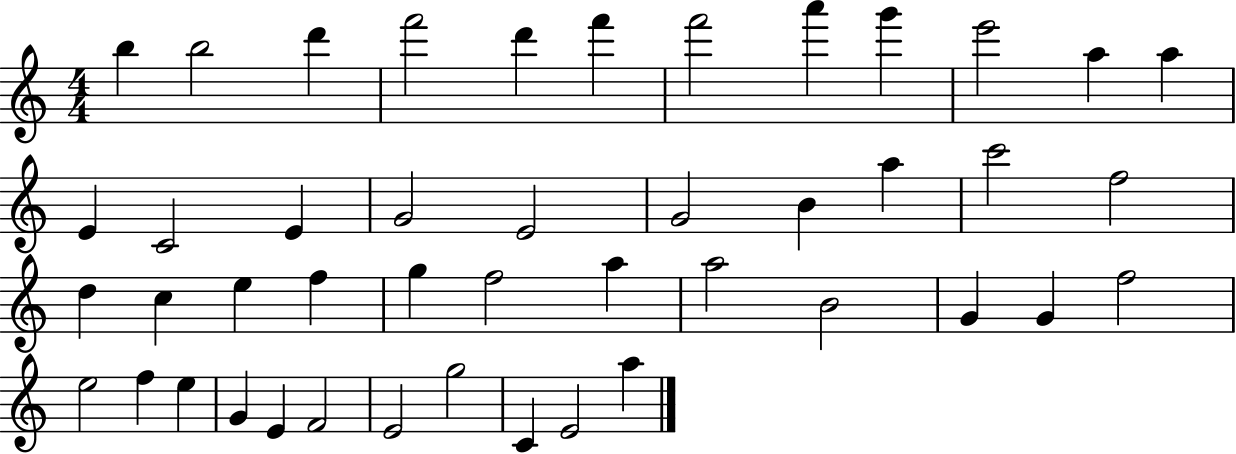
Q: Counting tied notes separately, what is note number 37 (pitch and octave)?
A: E5